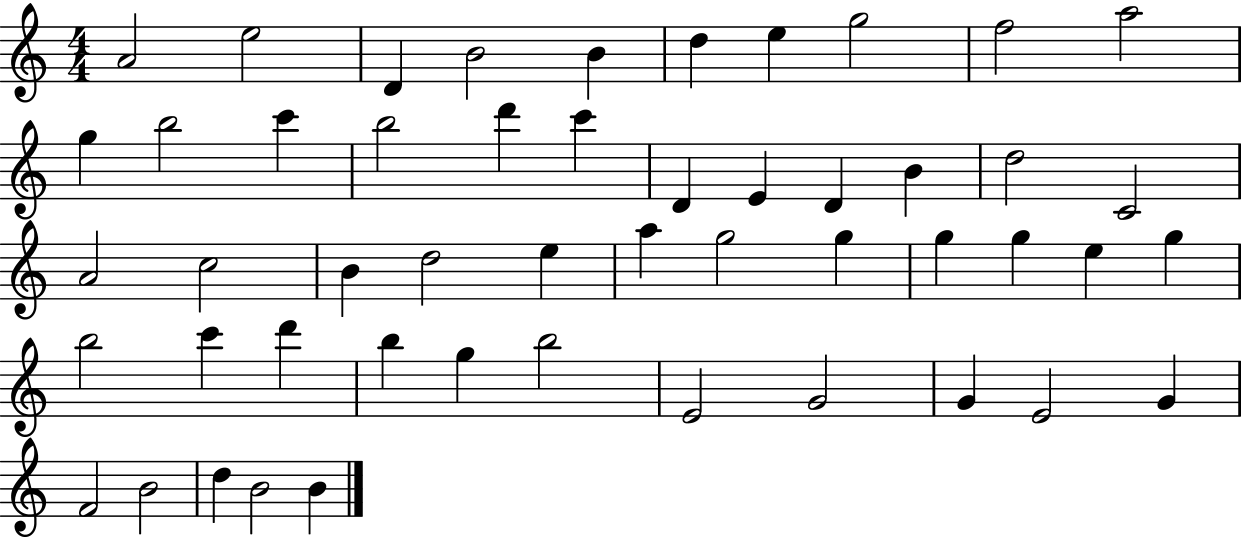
X:1
T:
M:4/4
L:1/8
K:C
A4 e4 | D2 B4 B2 | d2 e2 g4 | f4 a4 |
g2 b4 c'2 | b4 d'2 c'2 | D2 E2 D2 B2 | d4 C4 |
A4 c4 | B2 d4 e2 | a2 g4 g2 | g2 g2 e2 g2 |
b4 c'2 d'2 | b2 g2 b4 | E4 G4 | G2 E4 G2 |
F4 B4 | d2 B4 B2 |]